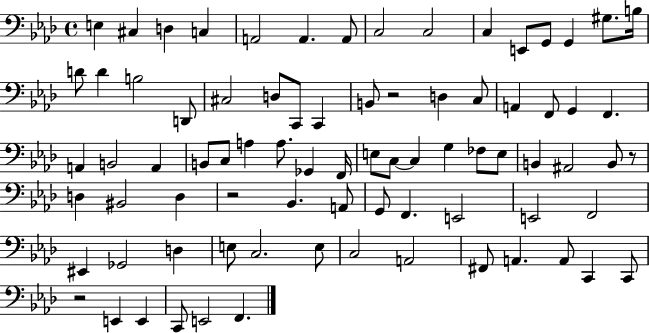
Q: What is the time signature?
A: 4/4